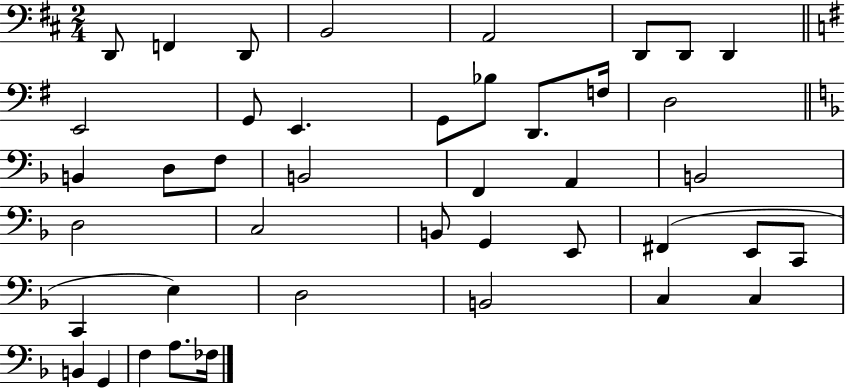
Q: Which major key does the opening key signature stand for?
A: D major